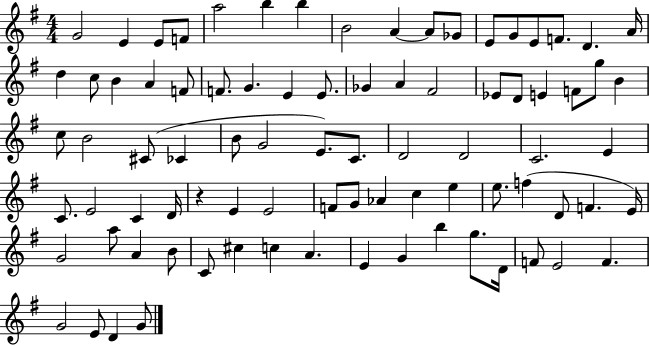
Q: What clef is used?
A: treble